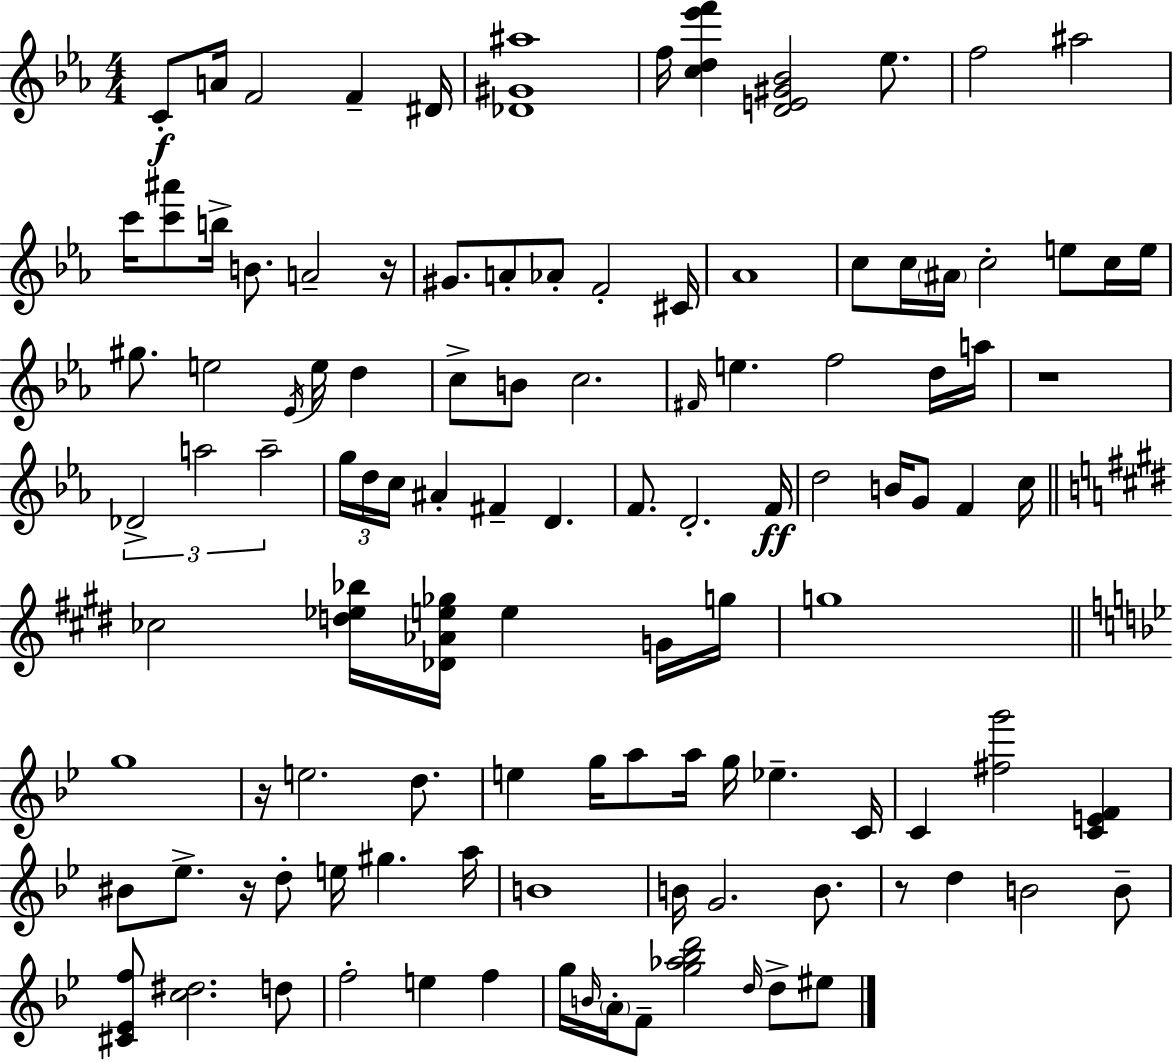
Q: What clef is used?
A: treble